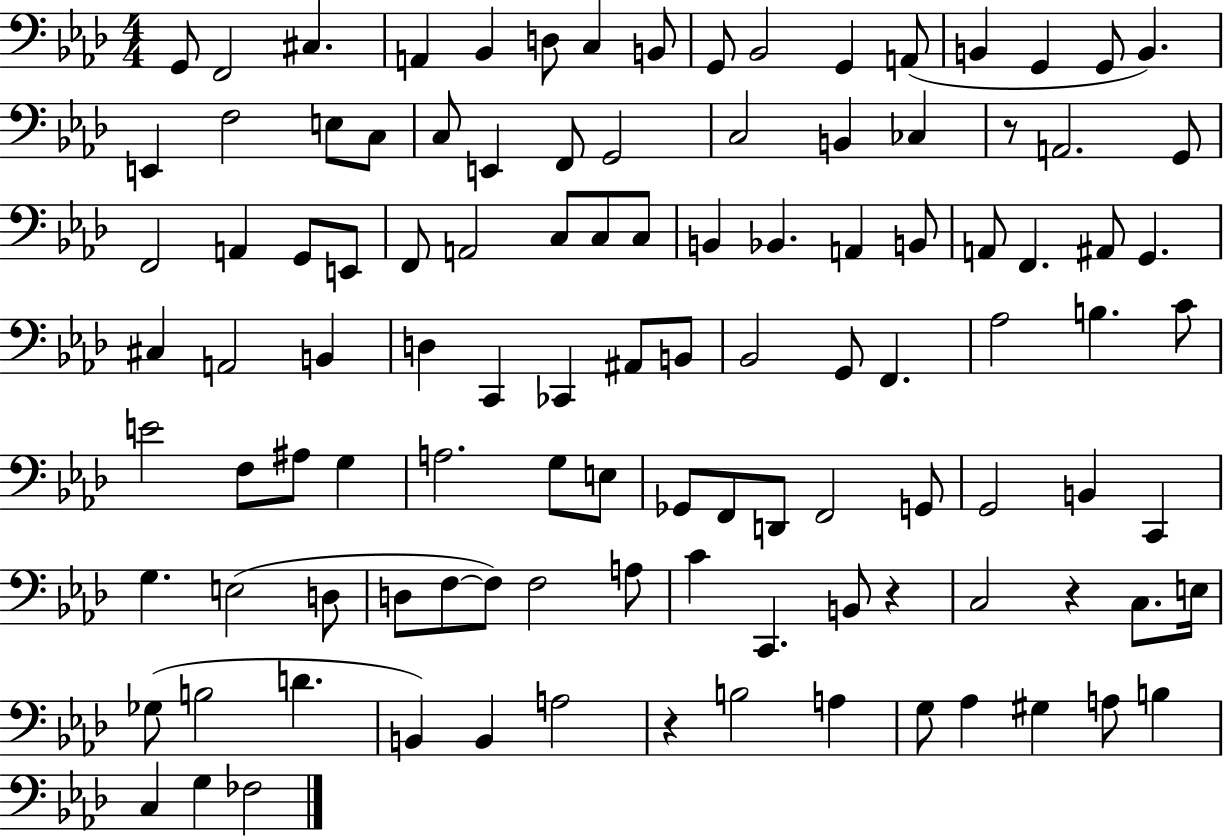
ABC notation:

X:1
T:
M:4/4
L:1/8
K:Ab clef=bass
G,, F,,4 ^C,3 | =A,,2 B,,2 =D, C,2 =B,, | G,, B,,4 G,,2 (=A,, | =B,,2 G,,2 G,, =B,,3) |
=E,,2 F,4 =E, C, | C, =E,,2 F,, G,,4 | C,4 =B,,2 _C,2 | z =A,,6 G,, |
F,,4 =A,,2 G,, =E,, | F,, =A,,4 C, C, C, | =B,,2 _B,,3 =A,,2 =B,, | =A,, F,,3 ^A,, G,,3 |
^C,2 =A,,4 =B,,2 | =D,2 C,,2 _C,,2 ^A,, =B,, | B,,4 G,, F,,3 | A,4 =B,3 C |
=E4 F, ^A, G,2 | =A,6 G, =E, | _G,, F,, =D,, F,,4 =G,, | G,,4 =B,,2 C,,2 |
G,3 (=E,4 =D, | =D, F,- F,) F,4 =A, | C2 C,,3 =B,, z2 | C,4 z2 C,3/2 =E,/2 |
(_G, =B,4 =D3 | =B,,2) =B,,2 =A,4 | z2 =B,4 =A,2 | G, A,2 ^G,2 =A, =B,2 |
C,2 G,2 _F,4 |]